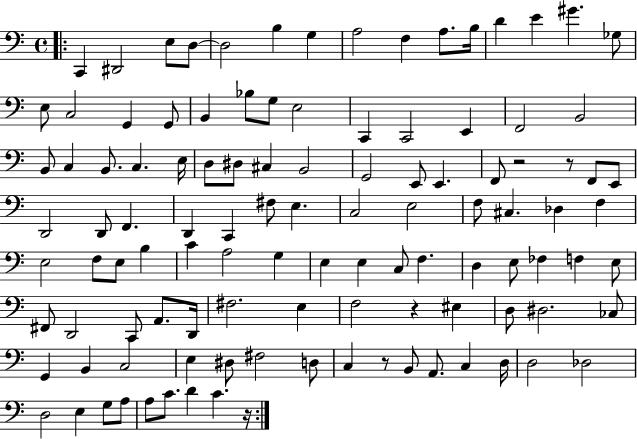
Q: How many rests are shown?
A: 5